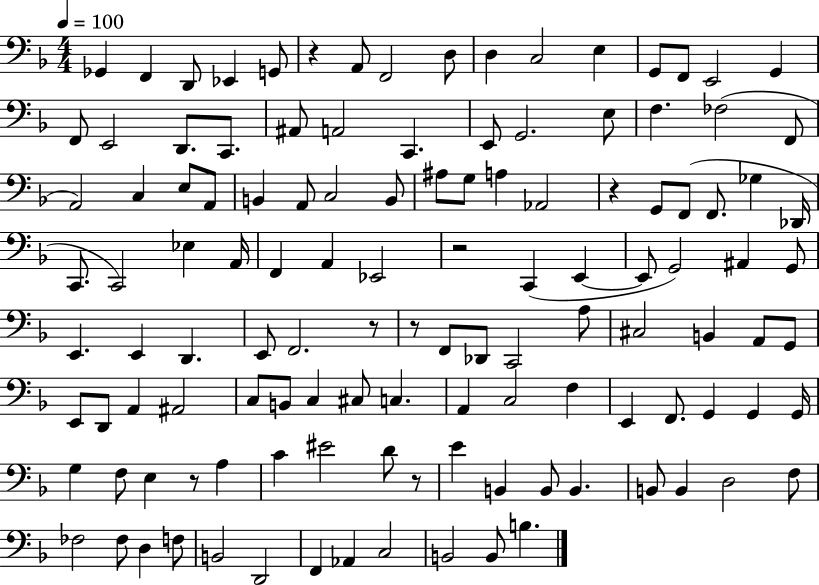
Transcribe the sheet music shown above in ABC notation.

X:1
T:
M:4/4
L:1/8
Q:1/4=100
K:F clef=bass
_G,,2 F,,2 D,, _E,,2 =G,, | z2 A,, F,,4 D, | D,2 C,4 E,2 | G,, F,, E,,4 G,,2 |
F,, E,,4 D,,3/2 C,,3/2 | ^A,, =A,,4 C,,3 | E,, G,,6 E, | F,3 (_F,4 =F,, |
A,,4) C,2 E, A,, | =B,,2 A,, C,4 =B,, | ^A, G, =A,2 _A,,4 | z2 G,, (F,, F,,3/2 _G,2 _D,,/2 |
C,,3/2 C,,4) _E,2 A,,/2 | F,,2 A,,2 _E,,4 | z4 (C,,2 E,,2- | E,, G,,4) ^A,,2 G,, |
E,,3 E,,2 D,,3 | E,, F,,6 z | z F,, _D,, C,,4 A, | ^C,4 =B,,2 A,, G,, |
E,, D,, A,,2 ^A,,4 | C, =B,, C,2 ^C, =C,3 | A,,2 C,4 F,2 | E,,2 F,,3/2 G,,2 G,,2 G,,/2 |
G,2 F, E,2 z A,2 | C2 ^E4 D z | E2 =B,,2 =B,, =B,,3 | =B,, =B,,2 D,4 F, |
_F,4 _F, D,2 =F, | =B,,4 D,,4 | F,,2 _A,,2 C,4 | =B,,4 =B,, =B,3 |]